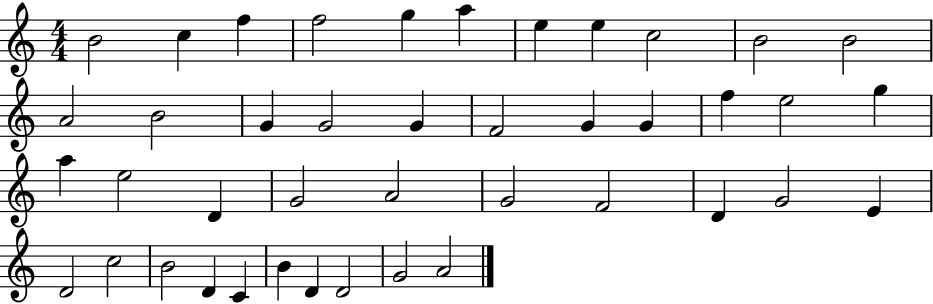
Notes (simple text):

B4/h C5/q F5/q F5/h G5/q A5/q E5/q E5/q C5/h B4/h B4/h A4/h B4/h G4/q G4/h G4/q F4/h G4/q G4/q F5/q E5/h G5/q A5/q E5/h D4/q G4/h A4/h G4/h F4/h D4/q G4/h E4/q D4/h C5/h B4/h D4/q C4/q B4/q D4/q D4/h G4/h A4/h